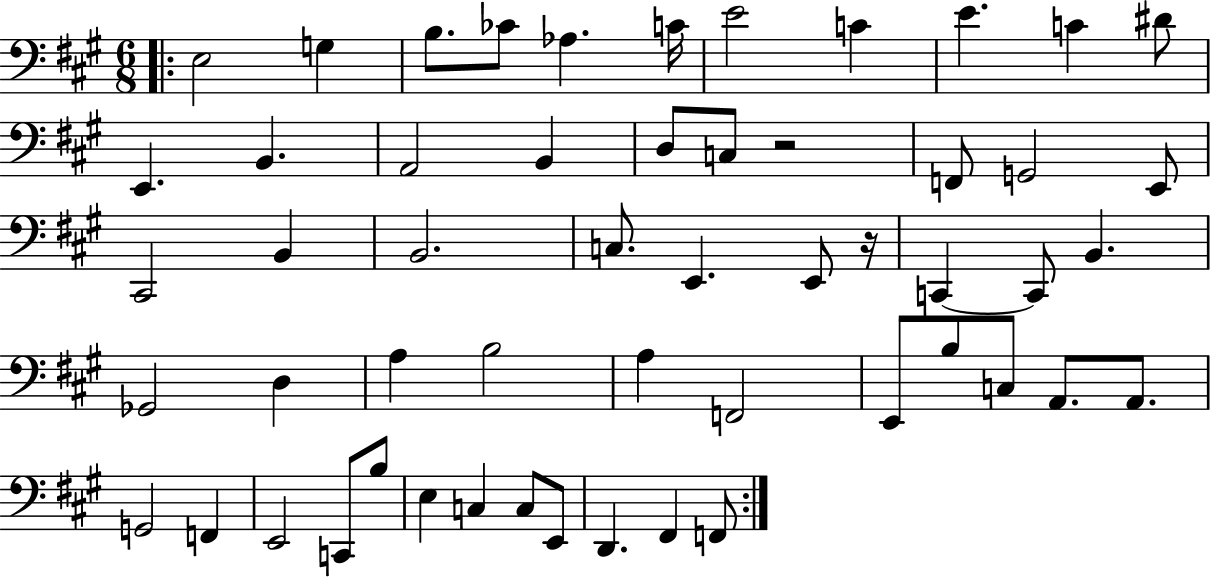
E3/h G3/q B3/e. Cb4/e Ab3/q. C4/s E4/h C4/q E4/q. C4/q D#4/e E2/q. B2/q. A2/h B2/q D3/e C3/e R/h F2/e G2/h E2/e C#2/h B2/q B2/h. C3/e. E2/q. E2/e R/s C2/q C2/e B2/q. Gb2/h D3/q A3/q B3/h A3/q F2/h E2/e B3/e C3/e A2/e. A2/e. G2/h F2/q E2/h C2/e B3/e E3/q C3/q C3/e E2/e D2/q. F#2/q F2/e